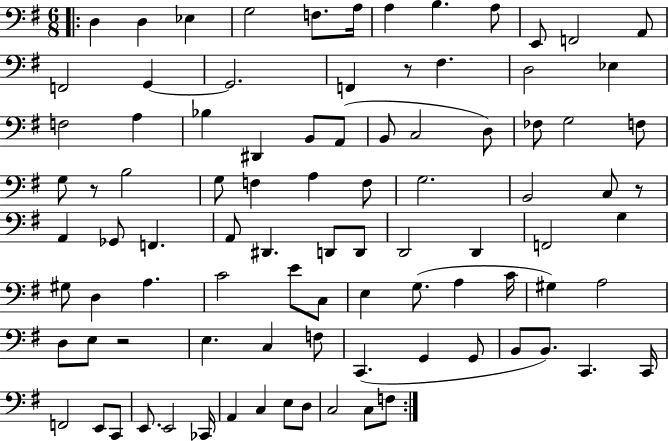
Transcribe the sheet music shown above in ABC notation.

X:1
T:
M:6/8
L:1/8
K:G clef=bass
|: D,2 D,2 _E,2 | G,4 =F,3/2 A,/2 | A,2 B,3 A, | E,, =F,,4 A,, |
=F,,4 G,,2- | G,,6 | =F,,2 z ^F,3 | D,4 _E,2 |
=F,4 A,2 | _B,2 ^D,,2 =B,, (A,, | B,, C,4 D,) | _F, G,4 =F, |
G, z B,4 | G, =F,2 A,2 =F, | G,6 | B,,4 C, z |
A,,2 _G,, =F,,3 | A,, ^D,,3 =D,, =D,, | D,,4 D,,2 | =F,,4 G,2 |
^G, D,2 A,3 | C4 E C, | E,2 (G,3/2 A,2 C/2 | ^G,2) A,4 |
D, E, z4 | E,3 C,2 =F, | (C,,3 G,,2 G,, | B,, B,,3/2) C,,3 C,,/2 |
=F,,4 E,, C,, | E,,3/2 E,,4 _C,,/2 | A,,2 C,2 E, D, | C,4 C, =F, :|